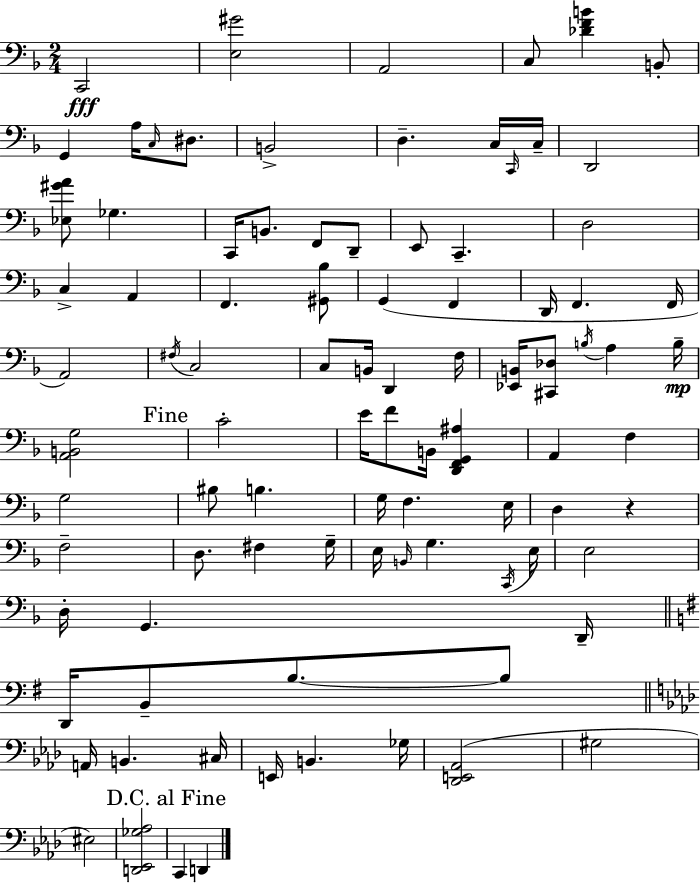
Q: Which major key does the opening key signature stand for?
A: F major